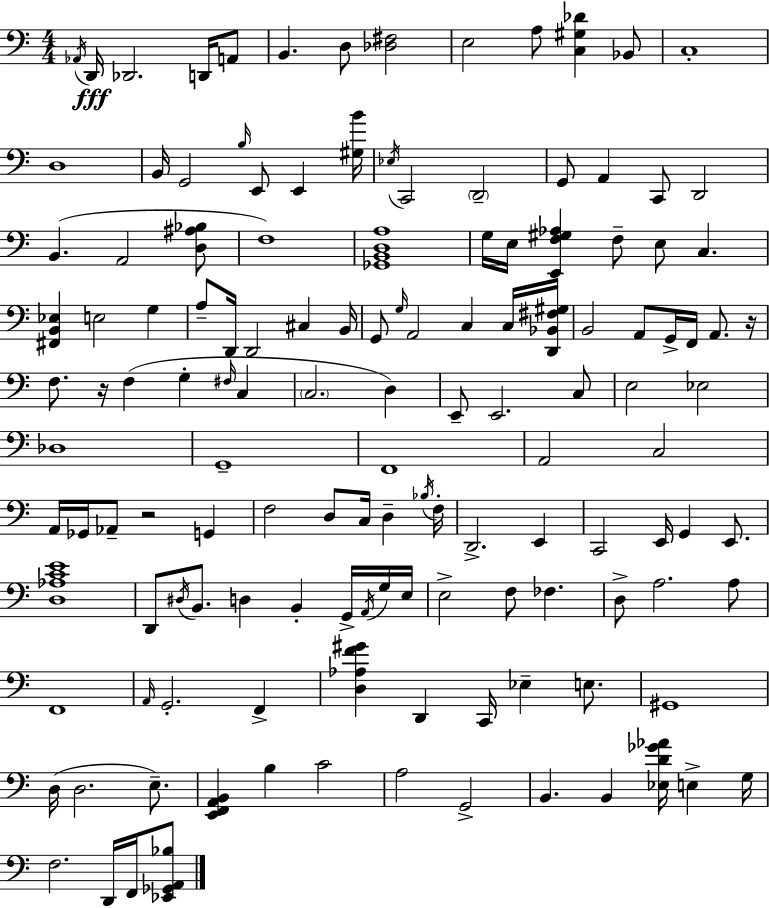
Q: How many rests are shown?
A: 3